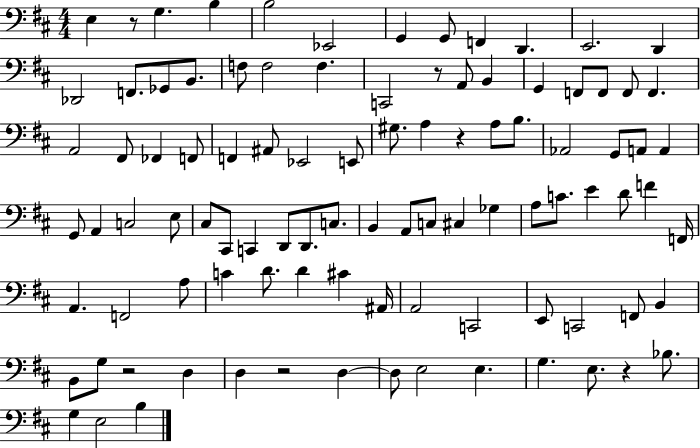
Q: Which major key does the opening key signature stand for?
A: D major